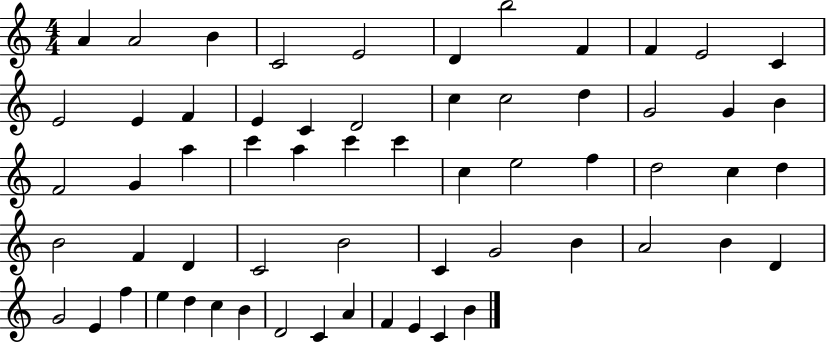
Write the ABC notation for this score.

X:1
T:
M:4/4
L:1/8
K:C
A2 A4 B2 | C4 E4 | D2 b4 F2 | F2 E4 C2 |
E4 E2 F2 | E2 C2 D4 | c2 c4 d2 | G4 G2 B2 |
F4 G2 a2 | c'2 a2 c'2 c'2 | c2 e4 f2 | d4 c2 d2 |
B4 F2 D2 | C4 B4 | C2 G4 B2 | A4 B2 D2 |
G4 E2 f2 | e2 d2 c2 B2 | D4 C2 A2 | F2 E2 C2 B2 |]